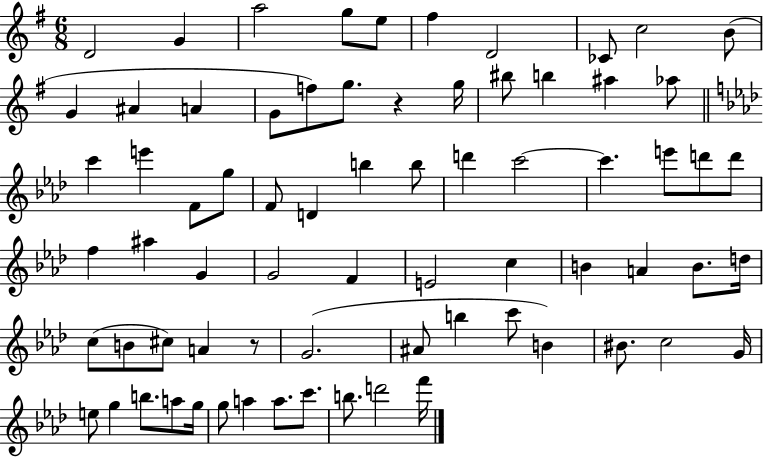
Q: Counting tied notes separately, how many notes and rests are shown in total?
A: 72